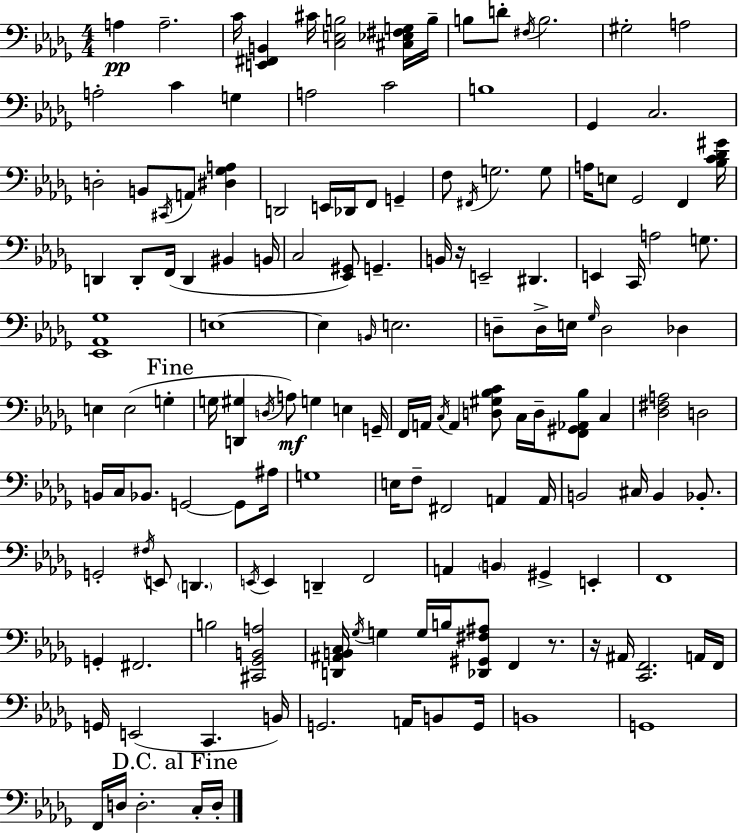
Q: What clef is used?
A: bass